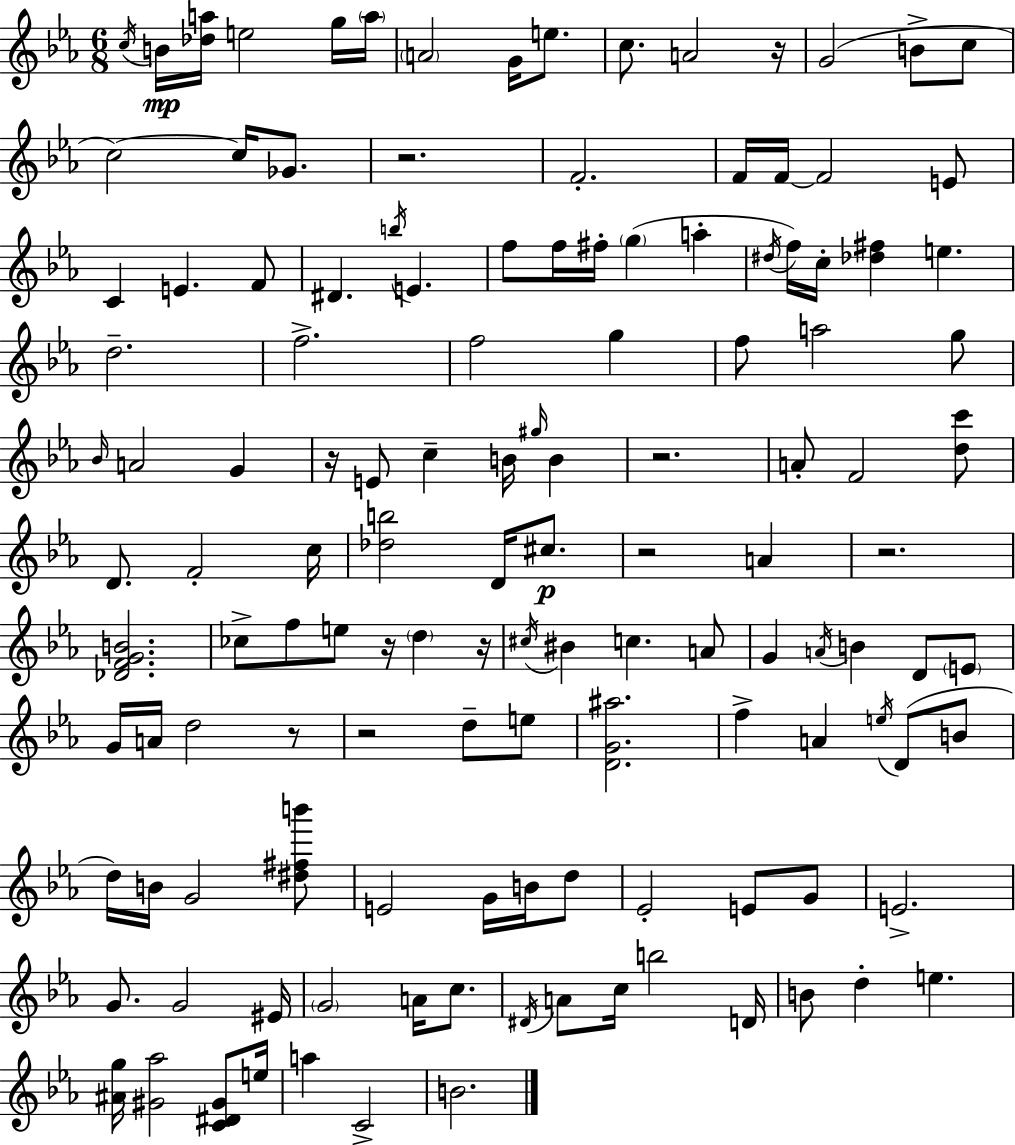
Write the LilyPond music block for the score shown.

{
  \clef treble
  \numericTimeSignature
  \time 6/8
  \key ees \major
  \acciaccatura { c''16 }\mp b'16 <des'' a''>16 e''2 g''16 \parenthesize a''16 | \parenthesize a'2 g'16 e''8. | c''8. a'2 r16 | g'2( b'8-> c''8 | \break c''2~) c''16 ges'8. | r2. | f'2.-. | f'16 f'16~ f'2 e'8 | \break c'4 e'4. f'8 | dis'4. \acciaccatura { b''16 } e'4. | f''8 f''16 fis''16-. \parenthesize g''4( a''4-. | \acciaccatura { dis''16 } f''16) c''16-. <des'' fis''>4 e''4. | \break d''2.-- | f''2.-> | f''2 g''4 | f''8 a''2 g''8 | \break \grace { bes'16 } a'2 g'4 | r16 e'8 c''4-- b'16 \grace { gis''16 } b'4 | r2. | a'8-. f'2 <d'' c'''>8 | \break d'8. f'2-. c''16 | <des'' b''>2 d'16 cis''8.\p | r2 a'4 | r2. | \break <des' f' g' b'>2. | ces''8-> f''8 e''8 r16 \parenthesize d''4 r16 | \acciaccatura { cis''16 } bis'4 c''4. a'8 | g'4 \acciaccatura { a'16 } b'4 d'8 \parenthesize e'8 | \break g'16 a'16 d''2 r8 | r2 d''8-- e''8 | <d' g' ais''>2. | f''4-> a'4 \acciaccatura { e''16 } d'8( b'8 | \break d''16) b'16 g'2 <dis'' fis'' b'''>8 | e'2 g'16 b'16 d''8 | ees'2-. e'8 g'8 | e'2.-> | \break g'8. g'2 eis'16 | \parenthesize g'2 a'16 c''8. | \acciaccatura { dis'16 } a'8 c''16 b''2 d'16 | b'8 d''4-. e''4. | \break <ais' g''>16 <gis' aes''>2 <c' dis' gis'>8 e''16 | a''4 c'2-> | b'2. | \bar "|."
}